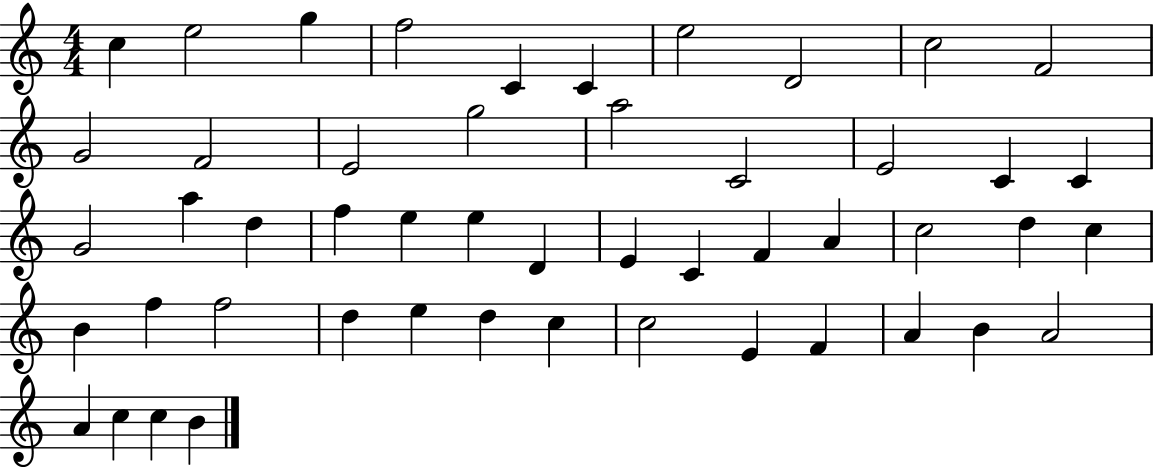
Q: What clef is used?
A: treble